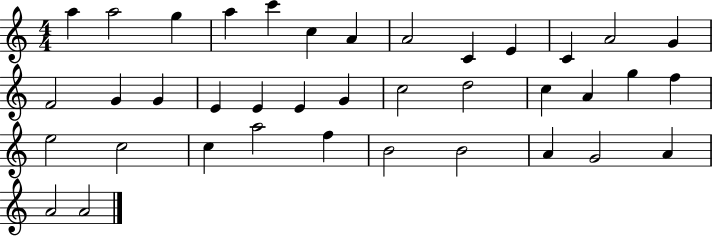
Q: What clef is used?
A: treble